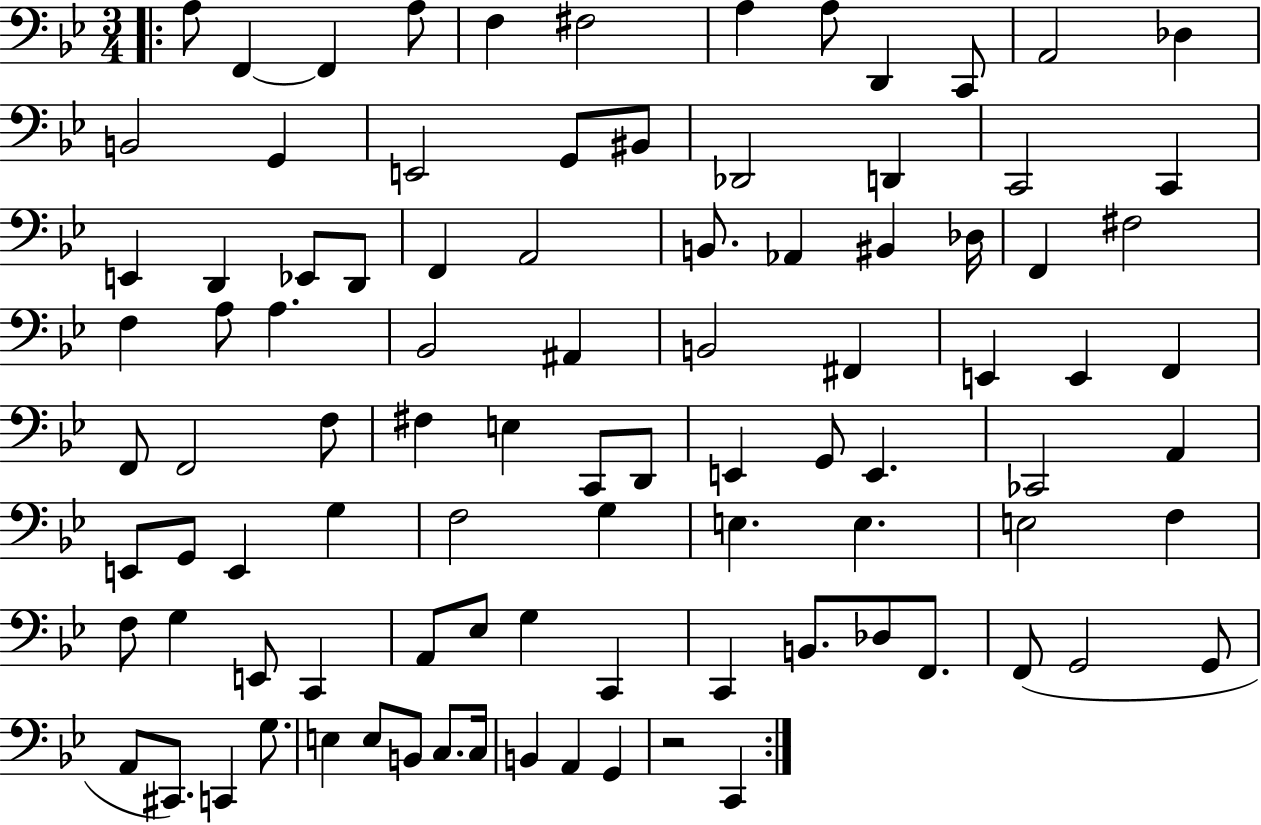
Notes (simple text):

A3/e F2/q F2/q A3/e F3/q F#3/h A3/q A3/e D2/q C2/e A2/h Db3/q B2/h G2/q E2/h G2/e B#2/e Db2/h D2/q C2/h C2/q E2/q D2/q Eb2/e D2/e F2/q A2/h B2/e. Ab2/q B#2/q Db3/s F2/q F#3/h F3/q A3/e A3/q. Bb2/h A#2/q B2/h F#2/q E2/q E2/q F2/q F2/e F2/h F3/e F#3/q E3/q C2/e D2/e E2/q G2/e E2/q. Cb2/h A2/q E2/e G2/e E2/q G3/q F3/h G3/q E3/q. E3/q. E3/h F3/q F3/e G3/q E2/e C2/q A2/e Eb3/e G3/q C2/q C2/q B2/e. Db3/e F2/e. F2/e G2/h G2/e A2/e C#2/e. C2/q G3/e. E3/q E3/e B2/e C3/e. C3/s B2/q A2/q G2/q R/h C2/q